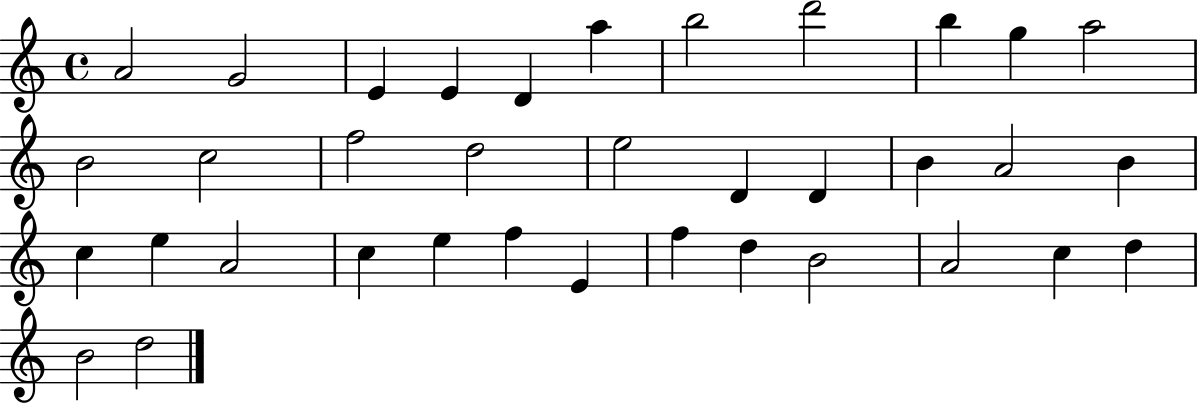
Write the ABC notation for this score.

X:1
T:
M:C
L:1/8
K:C
A4 G4 | E2 E2 D2 a2 | b4 d'4 | b2 g2 a4 |
B4 c4 | f4 d4 | e4 D2 D2 | B2 A4 B2 |
c2 e2 A4 | c2 e2 f2 E2 | f2 d2 B4 | A4 c2 d2 |
B4 d4 |]